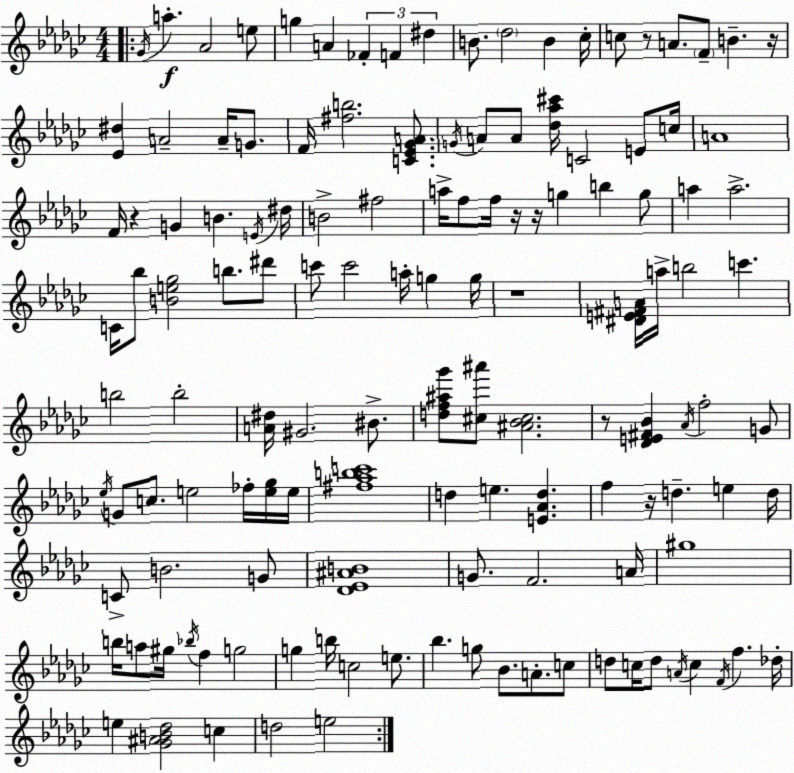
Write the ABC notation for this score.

X:1
T:
M:4/4
L:1/8
K:Ebm
|: {/G/2} !f!.=a3 _A4 =e | =g2 =A2 (3._F2 =F2 ^d2 | =B3/2 d4 =B2 .c/2 | =c z =A3/2 !tenuto!F !tenuto!=B3 z/2 |
[E^d]2 !tenuto!=A4 !tenuto!=A/2 =G3/2 | F/2 [^f=b]6 [=CEG=A]3/2 | {/=G/2} =A =A [d_a^c']/2 =C4 =E =c/2 | =A8 |
F/2 z2 =G2 =B3 {/=E/2} ^d/2 | !accent!=B4 ^f4 | !accent!=a/2 f f/2 z/2 z/2 =g2 =b2 =g | =a2 !accent!=a6 |
=C/2 b [=B=eg]4 =b3/2 ^d' | =c' =c'4 .=a/2 =g2 =g/2 | z8 | [^D=E^F=A]/2 !accent!=a/2 =b4 =c'3 |
=b4 .=b4 | [=A^d]/2 ^G6 !accent!^B3/2 | [=df^ag'] [^c^a'] [^AB^c]6 | z [D=E^FB]2 {/A/2} .=f4 =G |
{/e/2} =G =c3/2 =e4 ._f/2 [=e_g]/2 =e/2 | [^fa=b=c']8 | =d2 =e3 [=EA=d]3 | f2 z/2 !tenuto!=d3 =e2 =d/2 |
!accent!=C =B6 =G | [DE^A=B]8 | =G3/2 F6 =A/2 | ^g8 |
=b/2 =a ^g/2 {/_b/2} f2 =g4 | =g2 =b/2 =c4 =e3/2 | b3 =g B3/2 .=A3/2 =c | =d =c/2 =d {/=A/2} =c2 {/F/2} f3 ._d/2 |
=e2 [G^A=Bd]4 =c2 | =d4 =e4 :|